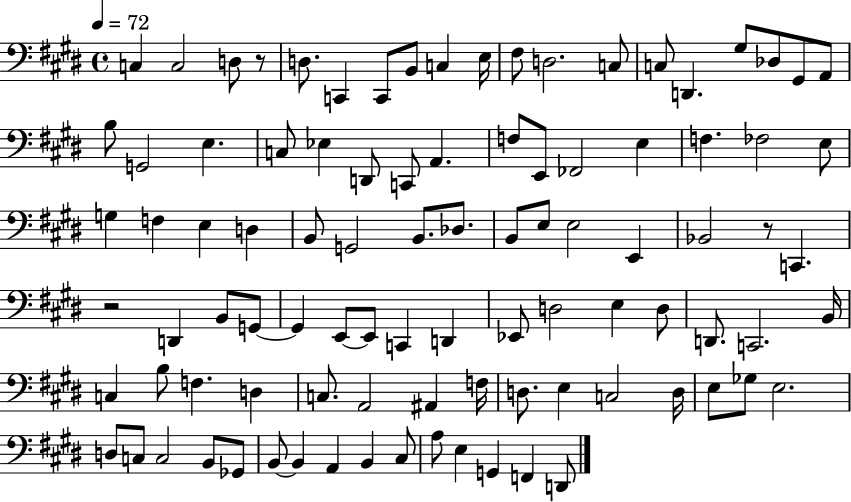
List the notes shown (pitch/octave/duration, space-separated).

C3/q C3/h D3/e R/e D3/e. C2/q C2/e B2/e C3/q E3/s F#3/e D3/h. C3/e C3/e D2/q. G#3/e Db3/e G#2/e A2/e B3/e G2/h E3/q. C3/e Eb3/q D2/e C2/e A2/q. F3/e E2/e Fb2/h E3/q F3/q. Fb3/h E3/e G3/q F3/q E3/q D3/q B2/e G2/h B2/e. Db3/e. B2/e E3/e E3/h E2/q Bb2/h R/e C2/q. R/h D2/q B2/e G2/e G2/q E2/e E2/e C2/q D2/q Eb2/e D3/h E3/q D3/e D2/e. C2/h. B2/s C3/q B3/e F3/q. D3/q C3/e. A2/h A#2/q F3/s D3/e. E3/q C3/h D3/s E3/e Gb3/e E3/h. D3/e C3/e C3/h B2/e Gb2/e B2/e B2/q A2/q B2/q C#3/e A3/e E3/q G2/q F2/q D2/e